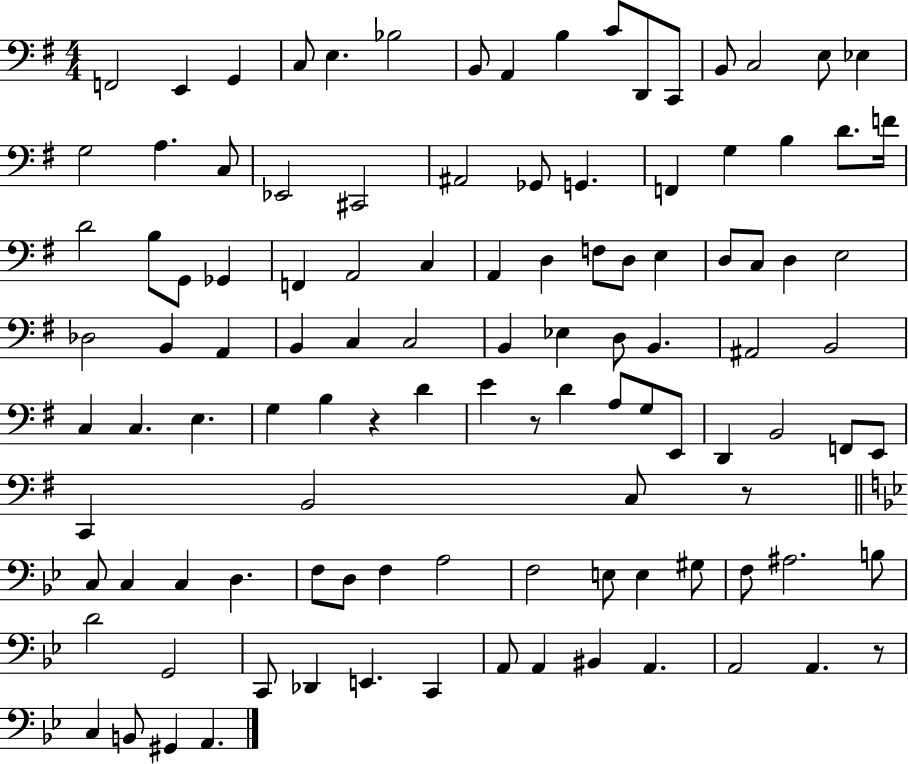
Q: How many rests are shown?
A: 4